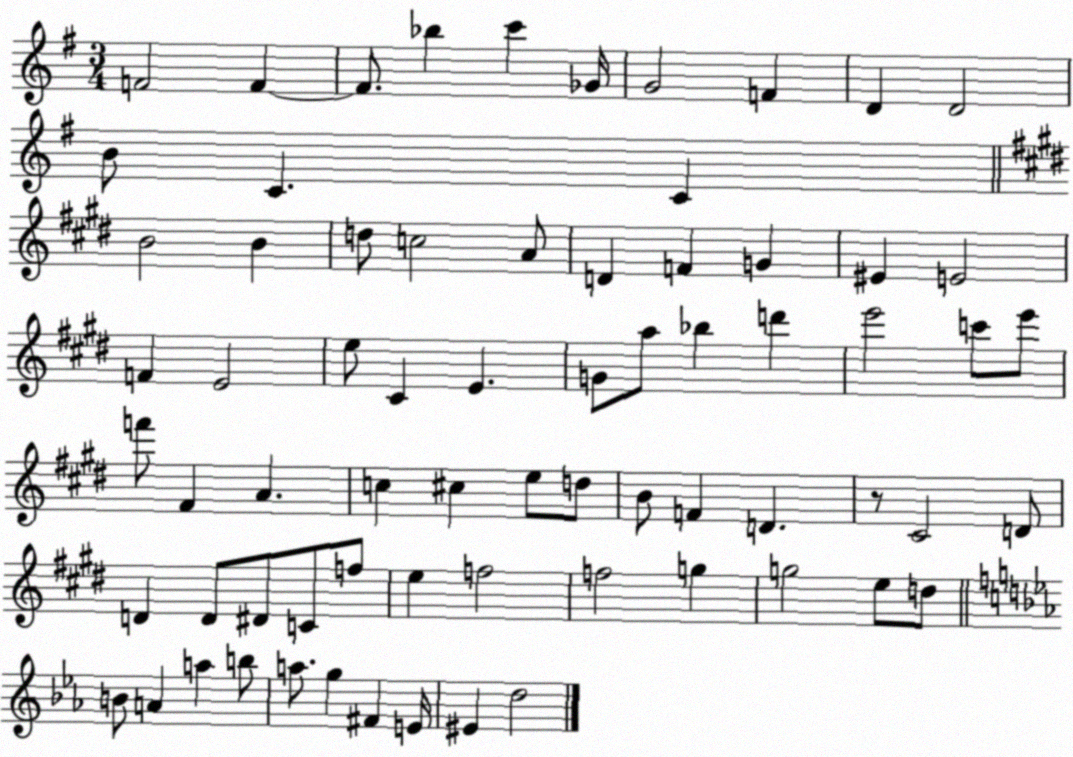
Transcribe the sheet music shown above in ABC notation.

X:1
T:
M:3/4
L:1/8
K:G
=F4 =F2- | =F3/2 _b2 c'2 _G/2 | G4 =F2 | D2 D4 |
B C3 C2 ||
K:E
B4 B2 | =d =c4 A | =D2 =F2 =G2 | ^E2 =E4 |
=F2 E4 | e C2 E3 | =G a _b2 =d'2 | e'4 =c' e' |
=f' ^F2 A3 | =c2 ^c2 e =d | B =F2 =D3 | z C4 =D |
=D2 =D ^D =C =f | e2 =f4 | =f4 =g2 | =g4 e =d ||
K:Eb
=B =A2 =a2 =b | =a3/2 g2 ^F2 =E/2 | ^E2 d4 |]